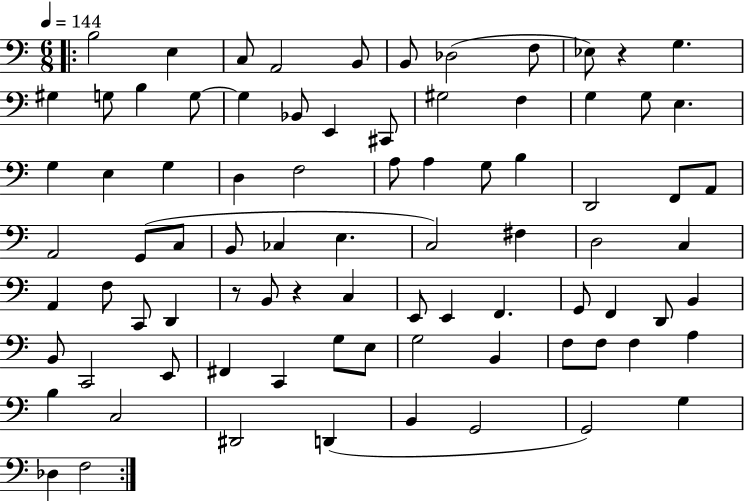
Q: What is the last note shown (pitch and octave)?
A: F3